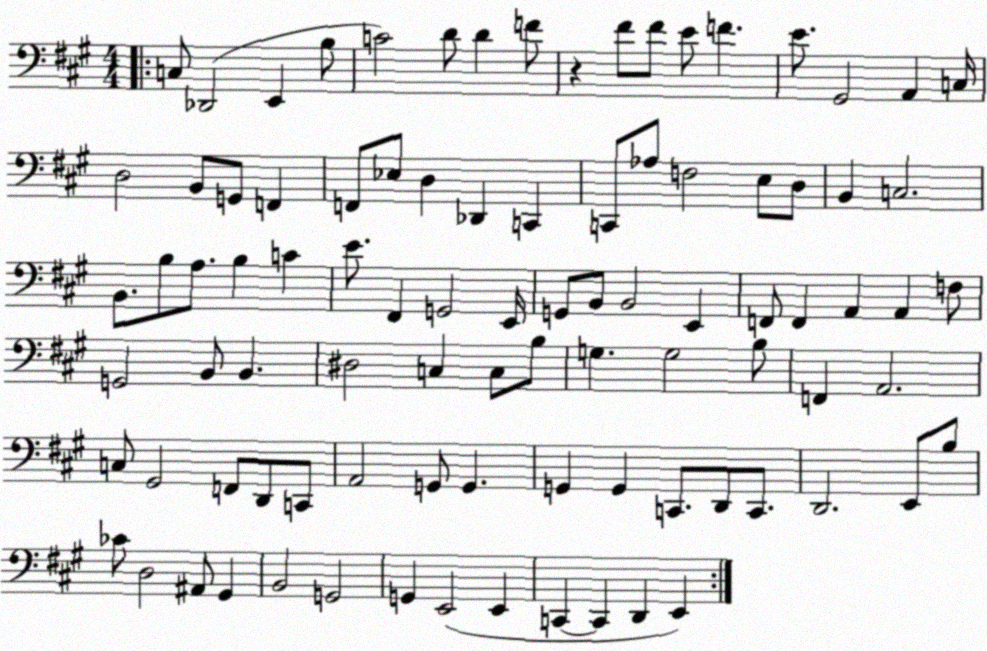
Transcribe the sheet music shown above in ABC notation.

X:1
T:
M:4/4
L:1/8
K:A clef=bass
|: =C, (_D,,4 E,,2 B, | =C4) D D2 =F | z2 F F E =F3 | E3/2 G,,4 A,,2 =C,/2 |
D,4 B,, =G,, =F,,2 | =F,, _E, D,2 _D,,2 =C,,2 | =C,, _A, =F,4 E, D, | B,,2 =C,6 |
B,,3/2 B, A,3/2 B,2 =C2 | E3/2 F,,2 =G,,4 E,,/2 | =G,, B,, B,,4 E,,2 | =F,, =F,,2 A,,2 A,,2 =F, |
=G,,4 B,, B,,3 | ^D,4 =C,2 =C, B, | =G,3 =G,4 B, | =F,,2 A,,6 |
=C, G,,4 =F,, D,, =C,, | A,,4 =G,, =G,,3 | =G,,2 =G,,2 =C,,3/2 D,, =C,,3/2 | D,,6 E,, B, |
_C D,4 ^A,, G,,2 | B,,4 =G,,4 | =G,,2 (E,,4 E,,2 | =C,,2- =C,,2 D,,2 E,,2) :|